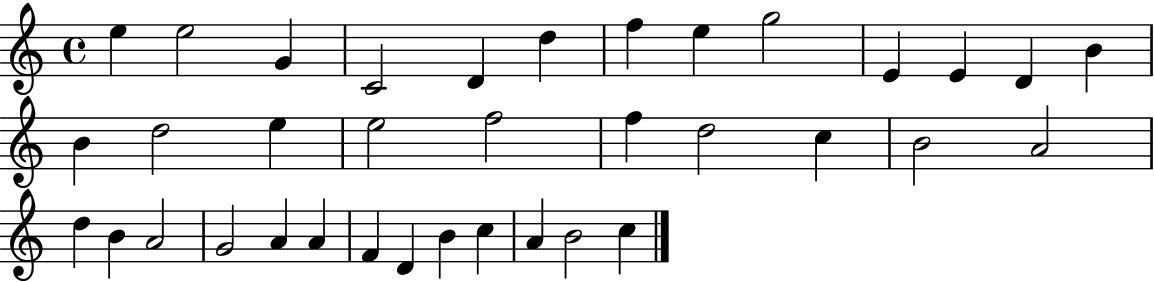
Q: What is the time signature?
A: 4/4